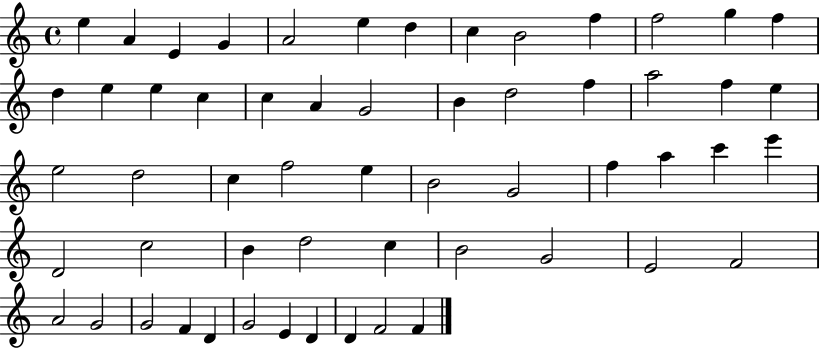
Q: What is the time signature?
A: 4/4